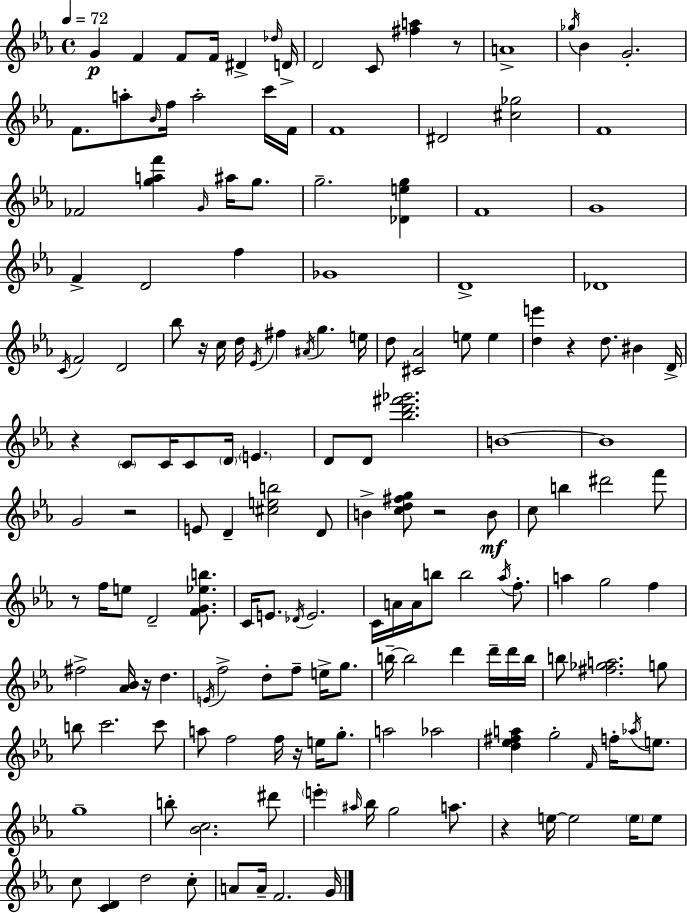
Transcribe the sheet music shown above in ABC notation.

X:1
T:
M:C
L:1/8
Q:1/4=72
K:Cm
!p!G2 F2 F F/2 !accent!^D2 {_d/2} !accent!=D/2 | D4 C [^f=a]2 z | !accent!=A8 | {/_g/2} B2 .=G6 |
F3/2 .=a {B/2} f/2 .=a4 c'/2 F/2 | F8 | ^D4 [^c_g]4 | F8 |
_F4 [g=a=f']2 {G/2} ^a/2 g3/2 | !tenuto!g6 [_D=eg]2 | F8 | G8 |
!accent!F2 D4 f2 | _G8 | !accent!D8 | _D8 |
{/C/2} F4 D4 | b z/2 c/2 d/2 {/E/2} ^f2 {/^A/2} g3 =e/2 | d [^CA]4 =e =e2 | [d=e']2 z2 d3/2 ^B2 !accent!D/2 |
z2 C C/2 C D/2 =E3 | D D [bd'^f'_g']6 | =B8- | =B8 |
G4 z4 | =E !tenuto!D2 [^c=e=b]4 D | !accent!=B2 [cd^fg] z4 !mf!=B | c =b2 ^d'4 f' |
z f/2 =e !tenuto!D4 [FG_e=b]3/2 | C/2 =E3/2 {/_D/2} =E6 | C/2 =A/2 =A/2 =b =b4 {/_a/2} .f3/2 | =a2 g4 f2 |
!accent!^f4 [AB]/2 z/2 d3 | {/=E/2} !accent!f4 .d !tenuto!f !accent!=e/2 g3/2 | !tenuto!=b/2- =b4 d'2 !tenuto!d'/2 d'/2 =b/2 | =b [^f_g=a]6 =g |
=b c'6 c' | =a f4 f/2 z/2 =e/2 .g3/2 | =a4 _a4 | [de^f=a]2 .g4 {=F/2} .=f/2 {/_a/2} =e3/2 |
!tenuto!g8 | .=b [_Bc]6 ^d' | .=e'2 {^a/2} b/2 g4 =a3/2 | z2 =e/2- =e4 =e/2 =e |
c [CD]2 d4 .c | =A !tenuto!=A/2 F6 G/2 |]